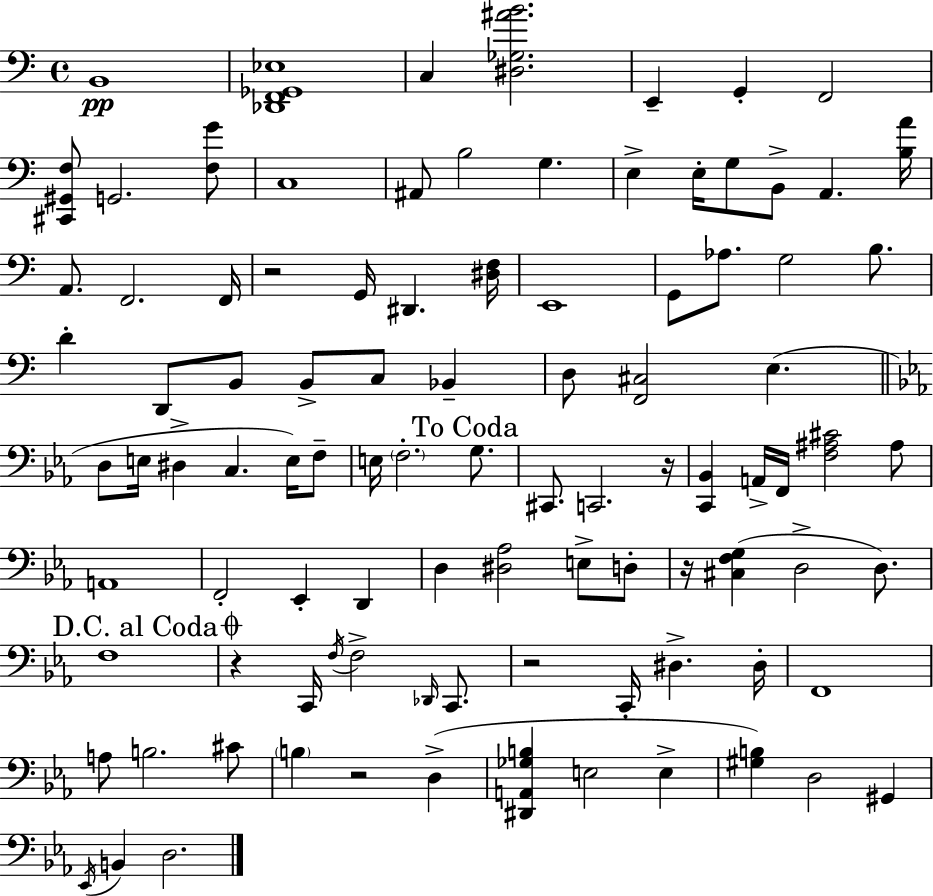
X:1
T:
M:C
L:1/8
K:Am clef=bass
!pp!B,,8 | [_D,,F,,_G,,_E,]8 | C,2 [^D,_G,^AB]6 | !tenuto!E,,2 .G,,2 F,,4 |
[^C,,^G,,F,] =G,,6 [F,=G] | C,8 | ^A,, B,4 G,3 | !accent!E,2 .E,/2 G, !accent!B,, A,,3 [B,A]/2 |
A,,3/2 F,,6 F,,/2 | z4 G,,/2 ^D,,3 [^D,F,]/2 | E,,8 | G,, _A,3/2 G,4 B,3/2 |
.D2 D,, B,, !accent!B,, C, !tenuto!_B,,2 | D, [F,,^C,]4 (E,3 ||
K:Eb clef=bass
D, =E,/2 !accent!^D,2 C,3 =E,/2) !tenuto!F, | =E,/2 .F,6 G,3/2 "^To Coda"| ^C,,3/2 =C,,6 z/2 | [C,,B,,]2 !accent!=A,,/2 F,,/2 [F,^A,^C]4 ^A, |
=A,,8 | .F,,4 .E,,2 D,,2 | D,2 [^D,A,]4 !accent!=E, .=D, | z/2 ([^C,F,G,]2 !accent!D,4 D,3/2) |
F,8 "^D.C. al Coda"| !coda!z2 C,,/2 {/F,/2} !accent!F,4 {_D,,/2} C,,3/2 | z4 .C,,/2 !accent!^D,3 .^D,/2 | F,,8 |
=A, =B,6 ^C | =B,2 z4 (!accent!D,2 | [^D,,=A,,_G,=B,]2 =E,4 !accent!=E,2 | [^G,=B,]2) D,4 ^G,,2 |
{/E,,/2} =B,,2 D,6 |]